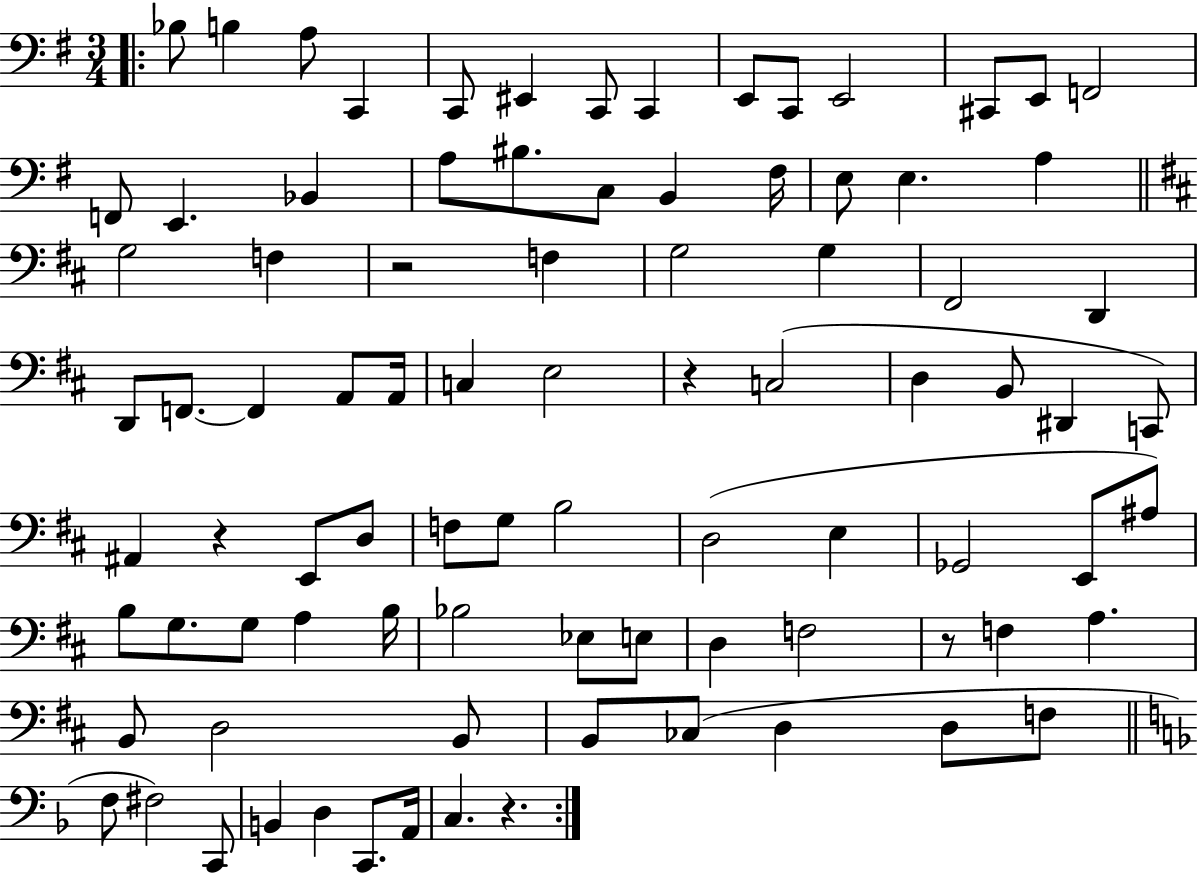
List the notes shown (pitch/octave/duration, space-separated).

Bb3/e B3/q A3/e C2/q C2/e E#2/q C2/e C2/q E2/e C2/e E2/h C#2/e E2/e F2/h F2/e E2/q. Bb2/q A3/e B#3/e. C3/e B2/q F#3/s E3/e E3/q. A3/q G3/h F3/q R/h F3/q G3/h G3/q F#2/h D2/q D2/e F2/e. F2/q A2/e A2/s C3/q E3/h R/q C3/h D3/q B2/e D#2/q C2/e A#2/q R/q E2/e D3/e F3/e G3/e B3/h D3/h E3/q Gb2/h E2/e A#3/e B3/e G3/e. G3/e A3/q B3/s Bb3/h Eb3/e E3/e D3/q F3/h R/e F3/q A3/q. B2/e D3/h B2/e B2/e Cb3/e D3/q D3/e F3/e F3/e F#3/h C2/e B2/q D3/q C2/e. A2/s C3/q. R/q.